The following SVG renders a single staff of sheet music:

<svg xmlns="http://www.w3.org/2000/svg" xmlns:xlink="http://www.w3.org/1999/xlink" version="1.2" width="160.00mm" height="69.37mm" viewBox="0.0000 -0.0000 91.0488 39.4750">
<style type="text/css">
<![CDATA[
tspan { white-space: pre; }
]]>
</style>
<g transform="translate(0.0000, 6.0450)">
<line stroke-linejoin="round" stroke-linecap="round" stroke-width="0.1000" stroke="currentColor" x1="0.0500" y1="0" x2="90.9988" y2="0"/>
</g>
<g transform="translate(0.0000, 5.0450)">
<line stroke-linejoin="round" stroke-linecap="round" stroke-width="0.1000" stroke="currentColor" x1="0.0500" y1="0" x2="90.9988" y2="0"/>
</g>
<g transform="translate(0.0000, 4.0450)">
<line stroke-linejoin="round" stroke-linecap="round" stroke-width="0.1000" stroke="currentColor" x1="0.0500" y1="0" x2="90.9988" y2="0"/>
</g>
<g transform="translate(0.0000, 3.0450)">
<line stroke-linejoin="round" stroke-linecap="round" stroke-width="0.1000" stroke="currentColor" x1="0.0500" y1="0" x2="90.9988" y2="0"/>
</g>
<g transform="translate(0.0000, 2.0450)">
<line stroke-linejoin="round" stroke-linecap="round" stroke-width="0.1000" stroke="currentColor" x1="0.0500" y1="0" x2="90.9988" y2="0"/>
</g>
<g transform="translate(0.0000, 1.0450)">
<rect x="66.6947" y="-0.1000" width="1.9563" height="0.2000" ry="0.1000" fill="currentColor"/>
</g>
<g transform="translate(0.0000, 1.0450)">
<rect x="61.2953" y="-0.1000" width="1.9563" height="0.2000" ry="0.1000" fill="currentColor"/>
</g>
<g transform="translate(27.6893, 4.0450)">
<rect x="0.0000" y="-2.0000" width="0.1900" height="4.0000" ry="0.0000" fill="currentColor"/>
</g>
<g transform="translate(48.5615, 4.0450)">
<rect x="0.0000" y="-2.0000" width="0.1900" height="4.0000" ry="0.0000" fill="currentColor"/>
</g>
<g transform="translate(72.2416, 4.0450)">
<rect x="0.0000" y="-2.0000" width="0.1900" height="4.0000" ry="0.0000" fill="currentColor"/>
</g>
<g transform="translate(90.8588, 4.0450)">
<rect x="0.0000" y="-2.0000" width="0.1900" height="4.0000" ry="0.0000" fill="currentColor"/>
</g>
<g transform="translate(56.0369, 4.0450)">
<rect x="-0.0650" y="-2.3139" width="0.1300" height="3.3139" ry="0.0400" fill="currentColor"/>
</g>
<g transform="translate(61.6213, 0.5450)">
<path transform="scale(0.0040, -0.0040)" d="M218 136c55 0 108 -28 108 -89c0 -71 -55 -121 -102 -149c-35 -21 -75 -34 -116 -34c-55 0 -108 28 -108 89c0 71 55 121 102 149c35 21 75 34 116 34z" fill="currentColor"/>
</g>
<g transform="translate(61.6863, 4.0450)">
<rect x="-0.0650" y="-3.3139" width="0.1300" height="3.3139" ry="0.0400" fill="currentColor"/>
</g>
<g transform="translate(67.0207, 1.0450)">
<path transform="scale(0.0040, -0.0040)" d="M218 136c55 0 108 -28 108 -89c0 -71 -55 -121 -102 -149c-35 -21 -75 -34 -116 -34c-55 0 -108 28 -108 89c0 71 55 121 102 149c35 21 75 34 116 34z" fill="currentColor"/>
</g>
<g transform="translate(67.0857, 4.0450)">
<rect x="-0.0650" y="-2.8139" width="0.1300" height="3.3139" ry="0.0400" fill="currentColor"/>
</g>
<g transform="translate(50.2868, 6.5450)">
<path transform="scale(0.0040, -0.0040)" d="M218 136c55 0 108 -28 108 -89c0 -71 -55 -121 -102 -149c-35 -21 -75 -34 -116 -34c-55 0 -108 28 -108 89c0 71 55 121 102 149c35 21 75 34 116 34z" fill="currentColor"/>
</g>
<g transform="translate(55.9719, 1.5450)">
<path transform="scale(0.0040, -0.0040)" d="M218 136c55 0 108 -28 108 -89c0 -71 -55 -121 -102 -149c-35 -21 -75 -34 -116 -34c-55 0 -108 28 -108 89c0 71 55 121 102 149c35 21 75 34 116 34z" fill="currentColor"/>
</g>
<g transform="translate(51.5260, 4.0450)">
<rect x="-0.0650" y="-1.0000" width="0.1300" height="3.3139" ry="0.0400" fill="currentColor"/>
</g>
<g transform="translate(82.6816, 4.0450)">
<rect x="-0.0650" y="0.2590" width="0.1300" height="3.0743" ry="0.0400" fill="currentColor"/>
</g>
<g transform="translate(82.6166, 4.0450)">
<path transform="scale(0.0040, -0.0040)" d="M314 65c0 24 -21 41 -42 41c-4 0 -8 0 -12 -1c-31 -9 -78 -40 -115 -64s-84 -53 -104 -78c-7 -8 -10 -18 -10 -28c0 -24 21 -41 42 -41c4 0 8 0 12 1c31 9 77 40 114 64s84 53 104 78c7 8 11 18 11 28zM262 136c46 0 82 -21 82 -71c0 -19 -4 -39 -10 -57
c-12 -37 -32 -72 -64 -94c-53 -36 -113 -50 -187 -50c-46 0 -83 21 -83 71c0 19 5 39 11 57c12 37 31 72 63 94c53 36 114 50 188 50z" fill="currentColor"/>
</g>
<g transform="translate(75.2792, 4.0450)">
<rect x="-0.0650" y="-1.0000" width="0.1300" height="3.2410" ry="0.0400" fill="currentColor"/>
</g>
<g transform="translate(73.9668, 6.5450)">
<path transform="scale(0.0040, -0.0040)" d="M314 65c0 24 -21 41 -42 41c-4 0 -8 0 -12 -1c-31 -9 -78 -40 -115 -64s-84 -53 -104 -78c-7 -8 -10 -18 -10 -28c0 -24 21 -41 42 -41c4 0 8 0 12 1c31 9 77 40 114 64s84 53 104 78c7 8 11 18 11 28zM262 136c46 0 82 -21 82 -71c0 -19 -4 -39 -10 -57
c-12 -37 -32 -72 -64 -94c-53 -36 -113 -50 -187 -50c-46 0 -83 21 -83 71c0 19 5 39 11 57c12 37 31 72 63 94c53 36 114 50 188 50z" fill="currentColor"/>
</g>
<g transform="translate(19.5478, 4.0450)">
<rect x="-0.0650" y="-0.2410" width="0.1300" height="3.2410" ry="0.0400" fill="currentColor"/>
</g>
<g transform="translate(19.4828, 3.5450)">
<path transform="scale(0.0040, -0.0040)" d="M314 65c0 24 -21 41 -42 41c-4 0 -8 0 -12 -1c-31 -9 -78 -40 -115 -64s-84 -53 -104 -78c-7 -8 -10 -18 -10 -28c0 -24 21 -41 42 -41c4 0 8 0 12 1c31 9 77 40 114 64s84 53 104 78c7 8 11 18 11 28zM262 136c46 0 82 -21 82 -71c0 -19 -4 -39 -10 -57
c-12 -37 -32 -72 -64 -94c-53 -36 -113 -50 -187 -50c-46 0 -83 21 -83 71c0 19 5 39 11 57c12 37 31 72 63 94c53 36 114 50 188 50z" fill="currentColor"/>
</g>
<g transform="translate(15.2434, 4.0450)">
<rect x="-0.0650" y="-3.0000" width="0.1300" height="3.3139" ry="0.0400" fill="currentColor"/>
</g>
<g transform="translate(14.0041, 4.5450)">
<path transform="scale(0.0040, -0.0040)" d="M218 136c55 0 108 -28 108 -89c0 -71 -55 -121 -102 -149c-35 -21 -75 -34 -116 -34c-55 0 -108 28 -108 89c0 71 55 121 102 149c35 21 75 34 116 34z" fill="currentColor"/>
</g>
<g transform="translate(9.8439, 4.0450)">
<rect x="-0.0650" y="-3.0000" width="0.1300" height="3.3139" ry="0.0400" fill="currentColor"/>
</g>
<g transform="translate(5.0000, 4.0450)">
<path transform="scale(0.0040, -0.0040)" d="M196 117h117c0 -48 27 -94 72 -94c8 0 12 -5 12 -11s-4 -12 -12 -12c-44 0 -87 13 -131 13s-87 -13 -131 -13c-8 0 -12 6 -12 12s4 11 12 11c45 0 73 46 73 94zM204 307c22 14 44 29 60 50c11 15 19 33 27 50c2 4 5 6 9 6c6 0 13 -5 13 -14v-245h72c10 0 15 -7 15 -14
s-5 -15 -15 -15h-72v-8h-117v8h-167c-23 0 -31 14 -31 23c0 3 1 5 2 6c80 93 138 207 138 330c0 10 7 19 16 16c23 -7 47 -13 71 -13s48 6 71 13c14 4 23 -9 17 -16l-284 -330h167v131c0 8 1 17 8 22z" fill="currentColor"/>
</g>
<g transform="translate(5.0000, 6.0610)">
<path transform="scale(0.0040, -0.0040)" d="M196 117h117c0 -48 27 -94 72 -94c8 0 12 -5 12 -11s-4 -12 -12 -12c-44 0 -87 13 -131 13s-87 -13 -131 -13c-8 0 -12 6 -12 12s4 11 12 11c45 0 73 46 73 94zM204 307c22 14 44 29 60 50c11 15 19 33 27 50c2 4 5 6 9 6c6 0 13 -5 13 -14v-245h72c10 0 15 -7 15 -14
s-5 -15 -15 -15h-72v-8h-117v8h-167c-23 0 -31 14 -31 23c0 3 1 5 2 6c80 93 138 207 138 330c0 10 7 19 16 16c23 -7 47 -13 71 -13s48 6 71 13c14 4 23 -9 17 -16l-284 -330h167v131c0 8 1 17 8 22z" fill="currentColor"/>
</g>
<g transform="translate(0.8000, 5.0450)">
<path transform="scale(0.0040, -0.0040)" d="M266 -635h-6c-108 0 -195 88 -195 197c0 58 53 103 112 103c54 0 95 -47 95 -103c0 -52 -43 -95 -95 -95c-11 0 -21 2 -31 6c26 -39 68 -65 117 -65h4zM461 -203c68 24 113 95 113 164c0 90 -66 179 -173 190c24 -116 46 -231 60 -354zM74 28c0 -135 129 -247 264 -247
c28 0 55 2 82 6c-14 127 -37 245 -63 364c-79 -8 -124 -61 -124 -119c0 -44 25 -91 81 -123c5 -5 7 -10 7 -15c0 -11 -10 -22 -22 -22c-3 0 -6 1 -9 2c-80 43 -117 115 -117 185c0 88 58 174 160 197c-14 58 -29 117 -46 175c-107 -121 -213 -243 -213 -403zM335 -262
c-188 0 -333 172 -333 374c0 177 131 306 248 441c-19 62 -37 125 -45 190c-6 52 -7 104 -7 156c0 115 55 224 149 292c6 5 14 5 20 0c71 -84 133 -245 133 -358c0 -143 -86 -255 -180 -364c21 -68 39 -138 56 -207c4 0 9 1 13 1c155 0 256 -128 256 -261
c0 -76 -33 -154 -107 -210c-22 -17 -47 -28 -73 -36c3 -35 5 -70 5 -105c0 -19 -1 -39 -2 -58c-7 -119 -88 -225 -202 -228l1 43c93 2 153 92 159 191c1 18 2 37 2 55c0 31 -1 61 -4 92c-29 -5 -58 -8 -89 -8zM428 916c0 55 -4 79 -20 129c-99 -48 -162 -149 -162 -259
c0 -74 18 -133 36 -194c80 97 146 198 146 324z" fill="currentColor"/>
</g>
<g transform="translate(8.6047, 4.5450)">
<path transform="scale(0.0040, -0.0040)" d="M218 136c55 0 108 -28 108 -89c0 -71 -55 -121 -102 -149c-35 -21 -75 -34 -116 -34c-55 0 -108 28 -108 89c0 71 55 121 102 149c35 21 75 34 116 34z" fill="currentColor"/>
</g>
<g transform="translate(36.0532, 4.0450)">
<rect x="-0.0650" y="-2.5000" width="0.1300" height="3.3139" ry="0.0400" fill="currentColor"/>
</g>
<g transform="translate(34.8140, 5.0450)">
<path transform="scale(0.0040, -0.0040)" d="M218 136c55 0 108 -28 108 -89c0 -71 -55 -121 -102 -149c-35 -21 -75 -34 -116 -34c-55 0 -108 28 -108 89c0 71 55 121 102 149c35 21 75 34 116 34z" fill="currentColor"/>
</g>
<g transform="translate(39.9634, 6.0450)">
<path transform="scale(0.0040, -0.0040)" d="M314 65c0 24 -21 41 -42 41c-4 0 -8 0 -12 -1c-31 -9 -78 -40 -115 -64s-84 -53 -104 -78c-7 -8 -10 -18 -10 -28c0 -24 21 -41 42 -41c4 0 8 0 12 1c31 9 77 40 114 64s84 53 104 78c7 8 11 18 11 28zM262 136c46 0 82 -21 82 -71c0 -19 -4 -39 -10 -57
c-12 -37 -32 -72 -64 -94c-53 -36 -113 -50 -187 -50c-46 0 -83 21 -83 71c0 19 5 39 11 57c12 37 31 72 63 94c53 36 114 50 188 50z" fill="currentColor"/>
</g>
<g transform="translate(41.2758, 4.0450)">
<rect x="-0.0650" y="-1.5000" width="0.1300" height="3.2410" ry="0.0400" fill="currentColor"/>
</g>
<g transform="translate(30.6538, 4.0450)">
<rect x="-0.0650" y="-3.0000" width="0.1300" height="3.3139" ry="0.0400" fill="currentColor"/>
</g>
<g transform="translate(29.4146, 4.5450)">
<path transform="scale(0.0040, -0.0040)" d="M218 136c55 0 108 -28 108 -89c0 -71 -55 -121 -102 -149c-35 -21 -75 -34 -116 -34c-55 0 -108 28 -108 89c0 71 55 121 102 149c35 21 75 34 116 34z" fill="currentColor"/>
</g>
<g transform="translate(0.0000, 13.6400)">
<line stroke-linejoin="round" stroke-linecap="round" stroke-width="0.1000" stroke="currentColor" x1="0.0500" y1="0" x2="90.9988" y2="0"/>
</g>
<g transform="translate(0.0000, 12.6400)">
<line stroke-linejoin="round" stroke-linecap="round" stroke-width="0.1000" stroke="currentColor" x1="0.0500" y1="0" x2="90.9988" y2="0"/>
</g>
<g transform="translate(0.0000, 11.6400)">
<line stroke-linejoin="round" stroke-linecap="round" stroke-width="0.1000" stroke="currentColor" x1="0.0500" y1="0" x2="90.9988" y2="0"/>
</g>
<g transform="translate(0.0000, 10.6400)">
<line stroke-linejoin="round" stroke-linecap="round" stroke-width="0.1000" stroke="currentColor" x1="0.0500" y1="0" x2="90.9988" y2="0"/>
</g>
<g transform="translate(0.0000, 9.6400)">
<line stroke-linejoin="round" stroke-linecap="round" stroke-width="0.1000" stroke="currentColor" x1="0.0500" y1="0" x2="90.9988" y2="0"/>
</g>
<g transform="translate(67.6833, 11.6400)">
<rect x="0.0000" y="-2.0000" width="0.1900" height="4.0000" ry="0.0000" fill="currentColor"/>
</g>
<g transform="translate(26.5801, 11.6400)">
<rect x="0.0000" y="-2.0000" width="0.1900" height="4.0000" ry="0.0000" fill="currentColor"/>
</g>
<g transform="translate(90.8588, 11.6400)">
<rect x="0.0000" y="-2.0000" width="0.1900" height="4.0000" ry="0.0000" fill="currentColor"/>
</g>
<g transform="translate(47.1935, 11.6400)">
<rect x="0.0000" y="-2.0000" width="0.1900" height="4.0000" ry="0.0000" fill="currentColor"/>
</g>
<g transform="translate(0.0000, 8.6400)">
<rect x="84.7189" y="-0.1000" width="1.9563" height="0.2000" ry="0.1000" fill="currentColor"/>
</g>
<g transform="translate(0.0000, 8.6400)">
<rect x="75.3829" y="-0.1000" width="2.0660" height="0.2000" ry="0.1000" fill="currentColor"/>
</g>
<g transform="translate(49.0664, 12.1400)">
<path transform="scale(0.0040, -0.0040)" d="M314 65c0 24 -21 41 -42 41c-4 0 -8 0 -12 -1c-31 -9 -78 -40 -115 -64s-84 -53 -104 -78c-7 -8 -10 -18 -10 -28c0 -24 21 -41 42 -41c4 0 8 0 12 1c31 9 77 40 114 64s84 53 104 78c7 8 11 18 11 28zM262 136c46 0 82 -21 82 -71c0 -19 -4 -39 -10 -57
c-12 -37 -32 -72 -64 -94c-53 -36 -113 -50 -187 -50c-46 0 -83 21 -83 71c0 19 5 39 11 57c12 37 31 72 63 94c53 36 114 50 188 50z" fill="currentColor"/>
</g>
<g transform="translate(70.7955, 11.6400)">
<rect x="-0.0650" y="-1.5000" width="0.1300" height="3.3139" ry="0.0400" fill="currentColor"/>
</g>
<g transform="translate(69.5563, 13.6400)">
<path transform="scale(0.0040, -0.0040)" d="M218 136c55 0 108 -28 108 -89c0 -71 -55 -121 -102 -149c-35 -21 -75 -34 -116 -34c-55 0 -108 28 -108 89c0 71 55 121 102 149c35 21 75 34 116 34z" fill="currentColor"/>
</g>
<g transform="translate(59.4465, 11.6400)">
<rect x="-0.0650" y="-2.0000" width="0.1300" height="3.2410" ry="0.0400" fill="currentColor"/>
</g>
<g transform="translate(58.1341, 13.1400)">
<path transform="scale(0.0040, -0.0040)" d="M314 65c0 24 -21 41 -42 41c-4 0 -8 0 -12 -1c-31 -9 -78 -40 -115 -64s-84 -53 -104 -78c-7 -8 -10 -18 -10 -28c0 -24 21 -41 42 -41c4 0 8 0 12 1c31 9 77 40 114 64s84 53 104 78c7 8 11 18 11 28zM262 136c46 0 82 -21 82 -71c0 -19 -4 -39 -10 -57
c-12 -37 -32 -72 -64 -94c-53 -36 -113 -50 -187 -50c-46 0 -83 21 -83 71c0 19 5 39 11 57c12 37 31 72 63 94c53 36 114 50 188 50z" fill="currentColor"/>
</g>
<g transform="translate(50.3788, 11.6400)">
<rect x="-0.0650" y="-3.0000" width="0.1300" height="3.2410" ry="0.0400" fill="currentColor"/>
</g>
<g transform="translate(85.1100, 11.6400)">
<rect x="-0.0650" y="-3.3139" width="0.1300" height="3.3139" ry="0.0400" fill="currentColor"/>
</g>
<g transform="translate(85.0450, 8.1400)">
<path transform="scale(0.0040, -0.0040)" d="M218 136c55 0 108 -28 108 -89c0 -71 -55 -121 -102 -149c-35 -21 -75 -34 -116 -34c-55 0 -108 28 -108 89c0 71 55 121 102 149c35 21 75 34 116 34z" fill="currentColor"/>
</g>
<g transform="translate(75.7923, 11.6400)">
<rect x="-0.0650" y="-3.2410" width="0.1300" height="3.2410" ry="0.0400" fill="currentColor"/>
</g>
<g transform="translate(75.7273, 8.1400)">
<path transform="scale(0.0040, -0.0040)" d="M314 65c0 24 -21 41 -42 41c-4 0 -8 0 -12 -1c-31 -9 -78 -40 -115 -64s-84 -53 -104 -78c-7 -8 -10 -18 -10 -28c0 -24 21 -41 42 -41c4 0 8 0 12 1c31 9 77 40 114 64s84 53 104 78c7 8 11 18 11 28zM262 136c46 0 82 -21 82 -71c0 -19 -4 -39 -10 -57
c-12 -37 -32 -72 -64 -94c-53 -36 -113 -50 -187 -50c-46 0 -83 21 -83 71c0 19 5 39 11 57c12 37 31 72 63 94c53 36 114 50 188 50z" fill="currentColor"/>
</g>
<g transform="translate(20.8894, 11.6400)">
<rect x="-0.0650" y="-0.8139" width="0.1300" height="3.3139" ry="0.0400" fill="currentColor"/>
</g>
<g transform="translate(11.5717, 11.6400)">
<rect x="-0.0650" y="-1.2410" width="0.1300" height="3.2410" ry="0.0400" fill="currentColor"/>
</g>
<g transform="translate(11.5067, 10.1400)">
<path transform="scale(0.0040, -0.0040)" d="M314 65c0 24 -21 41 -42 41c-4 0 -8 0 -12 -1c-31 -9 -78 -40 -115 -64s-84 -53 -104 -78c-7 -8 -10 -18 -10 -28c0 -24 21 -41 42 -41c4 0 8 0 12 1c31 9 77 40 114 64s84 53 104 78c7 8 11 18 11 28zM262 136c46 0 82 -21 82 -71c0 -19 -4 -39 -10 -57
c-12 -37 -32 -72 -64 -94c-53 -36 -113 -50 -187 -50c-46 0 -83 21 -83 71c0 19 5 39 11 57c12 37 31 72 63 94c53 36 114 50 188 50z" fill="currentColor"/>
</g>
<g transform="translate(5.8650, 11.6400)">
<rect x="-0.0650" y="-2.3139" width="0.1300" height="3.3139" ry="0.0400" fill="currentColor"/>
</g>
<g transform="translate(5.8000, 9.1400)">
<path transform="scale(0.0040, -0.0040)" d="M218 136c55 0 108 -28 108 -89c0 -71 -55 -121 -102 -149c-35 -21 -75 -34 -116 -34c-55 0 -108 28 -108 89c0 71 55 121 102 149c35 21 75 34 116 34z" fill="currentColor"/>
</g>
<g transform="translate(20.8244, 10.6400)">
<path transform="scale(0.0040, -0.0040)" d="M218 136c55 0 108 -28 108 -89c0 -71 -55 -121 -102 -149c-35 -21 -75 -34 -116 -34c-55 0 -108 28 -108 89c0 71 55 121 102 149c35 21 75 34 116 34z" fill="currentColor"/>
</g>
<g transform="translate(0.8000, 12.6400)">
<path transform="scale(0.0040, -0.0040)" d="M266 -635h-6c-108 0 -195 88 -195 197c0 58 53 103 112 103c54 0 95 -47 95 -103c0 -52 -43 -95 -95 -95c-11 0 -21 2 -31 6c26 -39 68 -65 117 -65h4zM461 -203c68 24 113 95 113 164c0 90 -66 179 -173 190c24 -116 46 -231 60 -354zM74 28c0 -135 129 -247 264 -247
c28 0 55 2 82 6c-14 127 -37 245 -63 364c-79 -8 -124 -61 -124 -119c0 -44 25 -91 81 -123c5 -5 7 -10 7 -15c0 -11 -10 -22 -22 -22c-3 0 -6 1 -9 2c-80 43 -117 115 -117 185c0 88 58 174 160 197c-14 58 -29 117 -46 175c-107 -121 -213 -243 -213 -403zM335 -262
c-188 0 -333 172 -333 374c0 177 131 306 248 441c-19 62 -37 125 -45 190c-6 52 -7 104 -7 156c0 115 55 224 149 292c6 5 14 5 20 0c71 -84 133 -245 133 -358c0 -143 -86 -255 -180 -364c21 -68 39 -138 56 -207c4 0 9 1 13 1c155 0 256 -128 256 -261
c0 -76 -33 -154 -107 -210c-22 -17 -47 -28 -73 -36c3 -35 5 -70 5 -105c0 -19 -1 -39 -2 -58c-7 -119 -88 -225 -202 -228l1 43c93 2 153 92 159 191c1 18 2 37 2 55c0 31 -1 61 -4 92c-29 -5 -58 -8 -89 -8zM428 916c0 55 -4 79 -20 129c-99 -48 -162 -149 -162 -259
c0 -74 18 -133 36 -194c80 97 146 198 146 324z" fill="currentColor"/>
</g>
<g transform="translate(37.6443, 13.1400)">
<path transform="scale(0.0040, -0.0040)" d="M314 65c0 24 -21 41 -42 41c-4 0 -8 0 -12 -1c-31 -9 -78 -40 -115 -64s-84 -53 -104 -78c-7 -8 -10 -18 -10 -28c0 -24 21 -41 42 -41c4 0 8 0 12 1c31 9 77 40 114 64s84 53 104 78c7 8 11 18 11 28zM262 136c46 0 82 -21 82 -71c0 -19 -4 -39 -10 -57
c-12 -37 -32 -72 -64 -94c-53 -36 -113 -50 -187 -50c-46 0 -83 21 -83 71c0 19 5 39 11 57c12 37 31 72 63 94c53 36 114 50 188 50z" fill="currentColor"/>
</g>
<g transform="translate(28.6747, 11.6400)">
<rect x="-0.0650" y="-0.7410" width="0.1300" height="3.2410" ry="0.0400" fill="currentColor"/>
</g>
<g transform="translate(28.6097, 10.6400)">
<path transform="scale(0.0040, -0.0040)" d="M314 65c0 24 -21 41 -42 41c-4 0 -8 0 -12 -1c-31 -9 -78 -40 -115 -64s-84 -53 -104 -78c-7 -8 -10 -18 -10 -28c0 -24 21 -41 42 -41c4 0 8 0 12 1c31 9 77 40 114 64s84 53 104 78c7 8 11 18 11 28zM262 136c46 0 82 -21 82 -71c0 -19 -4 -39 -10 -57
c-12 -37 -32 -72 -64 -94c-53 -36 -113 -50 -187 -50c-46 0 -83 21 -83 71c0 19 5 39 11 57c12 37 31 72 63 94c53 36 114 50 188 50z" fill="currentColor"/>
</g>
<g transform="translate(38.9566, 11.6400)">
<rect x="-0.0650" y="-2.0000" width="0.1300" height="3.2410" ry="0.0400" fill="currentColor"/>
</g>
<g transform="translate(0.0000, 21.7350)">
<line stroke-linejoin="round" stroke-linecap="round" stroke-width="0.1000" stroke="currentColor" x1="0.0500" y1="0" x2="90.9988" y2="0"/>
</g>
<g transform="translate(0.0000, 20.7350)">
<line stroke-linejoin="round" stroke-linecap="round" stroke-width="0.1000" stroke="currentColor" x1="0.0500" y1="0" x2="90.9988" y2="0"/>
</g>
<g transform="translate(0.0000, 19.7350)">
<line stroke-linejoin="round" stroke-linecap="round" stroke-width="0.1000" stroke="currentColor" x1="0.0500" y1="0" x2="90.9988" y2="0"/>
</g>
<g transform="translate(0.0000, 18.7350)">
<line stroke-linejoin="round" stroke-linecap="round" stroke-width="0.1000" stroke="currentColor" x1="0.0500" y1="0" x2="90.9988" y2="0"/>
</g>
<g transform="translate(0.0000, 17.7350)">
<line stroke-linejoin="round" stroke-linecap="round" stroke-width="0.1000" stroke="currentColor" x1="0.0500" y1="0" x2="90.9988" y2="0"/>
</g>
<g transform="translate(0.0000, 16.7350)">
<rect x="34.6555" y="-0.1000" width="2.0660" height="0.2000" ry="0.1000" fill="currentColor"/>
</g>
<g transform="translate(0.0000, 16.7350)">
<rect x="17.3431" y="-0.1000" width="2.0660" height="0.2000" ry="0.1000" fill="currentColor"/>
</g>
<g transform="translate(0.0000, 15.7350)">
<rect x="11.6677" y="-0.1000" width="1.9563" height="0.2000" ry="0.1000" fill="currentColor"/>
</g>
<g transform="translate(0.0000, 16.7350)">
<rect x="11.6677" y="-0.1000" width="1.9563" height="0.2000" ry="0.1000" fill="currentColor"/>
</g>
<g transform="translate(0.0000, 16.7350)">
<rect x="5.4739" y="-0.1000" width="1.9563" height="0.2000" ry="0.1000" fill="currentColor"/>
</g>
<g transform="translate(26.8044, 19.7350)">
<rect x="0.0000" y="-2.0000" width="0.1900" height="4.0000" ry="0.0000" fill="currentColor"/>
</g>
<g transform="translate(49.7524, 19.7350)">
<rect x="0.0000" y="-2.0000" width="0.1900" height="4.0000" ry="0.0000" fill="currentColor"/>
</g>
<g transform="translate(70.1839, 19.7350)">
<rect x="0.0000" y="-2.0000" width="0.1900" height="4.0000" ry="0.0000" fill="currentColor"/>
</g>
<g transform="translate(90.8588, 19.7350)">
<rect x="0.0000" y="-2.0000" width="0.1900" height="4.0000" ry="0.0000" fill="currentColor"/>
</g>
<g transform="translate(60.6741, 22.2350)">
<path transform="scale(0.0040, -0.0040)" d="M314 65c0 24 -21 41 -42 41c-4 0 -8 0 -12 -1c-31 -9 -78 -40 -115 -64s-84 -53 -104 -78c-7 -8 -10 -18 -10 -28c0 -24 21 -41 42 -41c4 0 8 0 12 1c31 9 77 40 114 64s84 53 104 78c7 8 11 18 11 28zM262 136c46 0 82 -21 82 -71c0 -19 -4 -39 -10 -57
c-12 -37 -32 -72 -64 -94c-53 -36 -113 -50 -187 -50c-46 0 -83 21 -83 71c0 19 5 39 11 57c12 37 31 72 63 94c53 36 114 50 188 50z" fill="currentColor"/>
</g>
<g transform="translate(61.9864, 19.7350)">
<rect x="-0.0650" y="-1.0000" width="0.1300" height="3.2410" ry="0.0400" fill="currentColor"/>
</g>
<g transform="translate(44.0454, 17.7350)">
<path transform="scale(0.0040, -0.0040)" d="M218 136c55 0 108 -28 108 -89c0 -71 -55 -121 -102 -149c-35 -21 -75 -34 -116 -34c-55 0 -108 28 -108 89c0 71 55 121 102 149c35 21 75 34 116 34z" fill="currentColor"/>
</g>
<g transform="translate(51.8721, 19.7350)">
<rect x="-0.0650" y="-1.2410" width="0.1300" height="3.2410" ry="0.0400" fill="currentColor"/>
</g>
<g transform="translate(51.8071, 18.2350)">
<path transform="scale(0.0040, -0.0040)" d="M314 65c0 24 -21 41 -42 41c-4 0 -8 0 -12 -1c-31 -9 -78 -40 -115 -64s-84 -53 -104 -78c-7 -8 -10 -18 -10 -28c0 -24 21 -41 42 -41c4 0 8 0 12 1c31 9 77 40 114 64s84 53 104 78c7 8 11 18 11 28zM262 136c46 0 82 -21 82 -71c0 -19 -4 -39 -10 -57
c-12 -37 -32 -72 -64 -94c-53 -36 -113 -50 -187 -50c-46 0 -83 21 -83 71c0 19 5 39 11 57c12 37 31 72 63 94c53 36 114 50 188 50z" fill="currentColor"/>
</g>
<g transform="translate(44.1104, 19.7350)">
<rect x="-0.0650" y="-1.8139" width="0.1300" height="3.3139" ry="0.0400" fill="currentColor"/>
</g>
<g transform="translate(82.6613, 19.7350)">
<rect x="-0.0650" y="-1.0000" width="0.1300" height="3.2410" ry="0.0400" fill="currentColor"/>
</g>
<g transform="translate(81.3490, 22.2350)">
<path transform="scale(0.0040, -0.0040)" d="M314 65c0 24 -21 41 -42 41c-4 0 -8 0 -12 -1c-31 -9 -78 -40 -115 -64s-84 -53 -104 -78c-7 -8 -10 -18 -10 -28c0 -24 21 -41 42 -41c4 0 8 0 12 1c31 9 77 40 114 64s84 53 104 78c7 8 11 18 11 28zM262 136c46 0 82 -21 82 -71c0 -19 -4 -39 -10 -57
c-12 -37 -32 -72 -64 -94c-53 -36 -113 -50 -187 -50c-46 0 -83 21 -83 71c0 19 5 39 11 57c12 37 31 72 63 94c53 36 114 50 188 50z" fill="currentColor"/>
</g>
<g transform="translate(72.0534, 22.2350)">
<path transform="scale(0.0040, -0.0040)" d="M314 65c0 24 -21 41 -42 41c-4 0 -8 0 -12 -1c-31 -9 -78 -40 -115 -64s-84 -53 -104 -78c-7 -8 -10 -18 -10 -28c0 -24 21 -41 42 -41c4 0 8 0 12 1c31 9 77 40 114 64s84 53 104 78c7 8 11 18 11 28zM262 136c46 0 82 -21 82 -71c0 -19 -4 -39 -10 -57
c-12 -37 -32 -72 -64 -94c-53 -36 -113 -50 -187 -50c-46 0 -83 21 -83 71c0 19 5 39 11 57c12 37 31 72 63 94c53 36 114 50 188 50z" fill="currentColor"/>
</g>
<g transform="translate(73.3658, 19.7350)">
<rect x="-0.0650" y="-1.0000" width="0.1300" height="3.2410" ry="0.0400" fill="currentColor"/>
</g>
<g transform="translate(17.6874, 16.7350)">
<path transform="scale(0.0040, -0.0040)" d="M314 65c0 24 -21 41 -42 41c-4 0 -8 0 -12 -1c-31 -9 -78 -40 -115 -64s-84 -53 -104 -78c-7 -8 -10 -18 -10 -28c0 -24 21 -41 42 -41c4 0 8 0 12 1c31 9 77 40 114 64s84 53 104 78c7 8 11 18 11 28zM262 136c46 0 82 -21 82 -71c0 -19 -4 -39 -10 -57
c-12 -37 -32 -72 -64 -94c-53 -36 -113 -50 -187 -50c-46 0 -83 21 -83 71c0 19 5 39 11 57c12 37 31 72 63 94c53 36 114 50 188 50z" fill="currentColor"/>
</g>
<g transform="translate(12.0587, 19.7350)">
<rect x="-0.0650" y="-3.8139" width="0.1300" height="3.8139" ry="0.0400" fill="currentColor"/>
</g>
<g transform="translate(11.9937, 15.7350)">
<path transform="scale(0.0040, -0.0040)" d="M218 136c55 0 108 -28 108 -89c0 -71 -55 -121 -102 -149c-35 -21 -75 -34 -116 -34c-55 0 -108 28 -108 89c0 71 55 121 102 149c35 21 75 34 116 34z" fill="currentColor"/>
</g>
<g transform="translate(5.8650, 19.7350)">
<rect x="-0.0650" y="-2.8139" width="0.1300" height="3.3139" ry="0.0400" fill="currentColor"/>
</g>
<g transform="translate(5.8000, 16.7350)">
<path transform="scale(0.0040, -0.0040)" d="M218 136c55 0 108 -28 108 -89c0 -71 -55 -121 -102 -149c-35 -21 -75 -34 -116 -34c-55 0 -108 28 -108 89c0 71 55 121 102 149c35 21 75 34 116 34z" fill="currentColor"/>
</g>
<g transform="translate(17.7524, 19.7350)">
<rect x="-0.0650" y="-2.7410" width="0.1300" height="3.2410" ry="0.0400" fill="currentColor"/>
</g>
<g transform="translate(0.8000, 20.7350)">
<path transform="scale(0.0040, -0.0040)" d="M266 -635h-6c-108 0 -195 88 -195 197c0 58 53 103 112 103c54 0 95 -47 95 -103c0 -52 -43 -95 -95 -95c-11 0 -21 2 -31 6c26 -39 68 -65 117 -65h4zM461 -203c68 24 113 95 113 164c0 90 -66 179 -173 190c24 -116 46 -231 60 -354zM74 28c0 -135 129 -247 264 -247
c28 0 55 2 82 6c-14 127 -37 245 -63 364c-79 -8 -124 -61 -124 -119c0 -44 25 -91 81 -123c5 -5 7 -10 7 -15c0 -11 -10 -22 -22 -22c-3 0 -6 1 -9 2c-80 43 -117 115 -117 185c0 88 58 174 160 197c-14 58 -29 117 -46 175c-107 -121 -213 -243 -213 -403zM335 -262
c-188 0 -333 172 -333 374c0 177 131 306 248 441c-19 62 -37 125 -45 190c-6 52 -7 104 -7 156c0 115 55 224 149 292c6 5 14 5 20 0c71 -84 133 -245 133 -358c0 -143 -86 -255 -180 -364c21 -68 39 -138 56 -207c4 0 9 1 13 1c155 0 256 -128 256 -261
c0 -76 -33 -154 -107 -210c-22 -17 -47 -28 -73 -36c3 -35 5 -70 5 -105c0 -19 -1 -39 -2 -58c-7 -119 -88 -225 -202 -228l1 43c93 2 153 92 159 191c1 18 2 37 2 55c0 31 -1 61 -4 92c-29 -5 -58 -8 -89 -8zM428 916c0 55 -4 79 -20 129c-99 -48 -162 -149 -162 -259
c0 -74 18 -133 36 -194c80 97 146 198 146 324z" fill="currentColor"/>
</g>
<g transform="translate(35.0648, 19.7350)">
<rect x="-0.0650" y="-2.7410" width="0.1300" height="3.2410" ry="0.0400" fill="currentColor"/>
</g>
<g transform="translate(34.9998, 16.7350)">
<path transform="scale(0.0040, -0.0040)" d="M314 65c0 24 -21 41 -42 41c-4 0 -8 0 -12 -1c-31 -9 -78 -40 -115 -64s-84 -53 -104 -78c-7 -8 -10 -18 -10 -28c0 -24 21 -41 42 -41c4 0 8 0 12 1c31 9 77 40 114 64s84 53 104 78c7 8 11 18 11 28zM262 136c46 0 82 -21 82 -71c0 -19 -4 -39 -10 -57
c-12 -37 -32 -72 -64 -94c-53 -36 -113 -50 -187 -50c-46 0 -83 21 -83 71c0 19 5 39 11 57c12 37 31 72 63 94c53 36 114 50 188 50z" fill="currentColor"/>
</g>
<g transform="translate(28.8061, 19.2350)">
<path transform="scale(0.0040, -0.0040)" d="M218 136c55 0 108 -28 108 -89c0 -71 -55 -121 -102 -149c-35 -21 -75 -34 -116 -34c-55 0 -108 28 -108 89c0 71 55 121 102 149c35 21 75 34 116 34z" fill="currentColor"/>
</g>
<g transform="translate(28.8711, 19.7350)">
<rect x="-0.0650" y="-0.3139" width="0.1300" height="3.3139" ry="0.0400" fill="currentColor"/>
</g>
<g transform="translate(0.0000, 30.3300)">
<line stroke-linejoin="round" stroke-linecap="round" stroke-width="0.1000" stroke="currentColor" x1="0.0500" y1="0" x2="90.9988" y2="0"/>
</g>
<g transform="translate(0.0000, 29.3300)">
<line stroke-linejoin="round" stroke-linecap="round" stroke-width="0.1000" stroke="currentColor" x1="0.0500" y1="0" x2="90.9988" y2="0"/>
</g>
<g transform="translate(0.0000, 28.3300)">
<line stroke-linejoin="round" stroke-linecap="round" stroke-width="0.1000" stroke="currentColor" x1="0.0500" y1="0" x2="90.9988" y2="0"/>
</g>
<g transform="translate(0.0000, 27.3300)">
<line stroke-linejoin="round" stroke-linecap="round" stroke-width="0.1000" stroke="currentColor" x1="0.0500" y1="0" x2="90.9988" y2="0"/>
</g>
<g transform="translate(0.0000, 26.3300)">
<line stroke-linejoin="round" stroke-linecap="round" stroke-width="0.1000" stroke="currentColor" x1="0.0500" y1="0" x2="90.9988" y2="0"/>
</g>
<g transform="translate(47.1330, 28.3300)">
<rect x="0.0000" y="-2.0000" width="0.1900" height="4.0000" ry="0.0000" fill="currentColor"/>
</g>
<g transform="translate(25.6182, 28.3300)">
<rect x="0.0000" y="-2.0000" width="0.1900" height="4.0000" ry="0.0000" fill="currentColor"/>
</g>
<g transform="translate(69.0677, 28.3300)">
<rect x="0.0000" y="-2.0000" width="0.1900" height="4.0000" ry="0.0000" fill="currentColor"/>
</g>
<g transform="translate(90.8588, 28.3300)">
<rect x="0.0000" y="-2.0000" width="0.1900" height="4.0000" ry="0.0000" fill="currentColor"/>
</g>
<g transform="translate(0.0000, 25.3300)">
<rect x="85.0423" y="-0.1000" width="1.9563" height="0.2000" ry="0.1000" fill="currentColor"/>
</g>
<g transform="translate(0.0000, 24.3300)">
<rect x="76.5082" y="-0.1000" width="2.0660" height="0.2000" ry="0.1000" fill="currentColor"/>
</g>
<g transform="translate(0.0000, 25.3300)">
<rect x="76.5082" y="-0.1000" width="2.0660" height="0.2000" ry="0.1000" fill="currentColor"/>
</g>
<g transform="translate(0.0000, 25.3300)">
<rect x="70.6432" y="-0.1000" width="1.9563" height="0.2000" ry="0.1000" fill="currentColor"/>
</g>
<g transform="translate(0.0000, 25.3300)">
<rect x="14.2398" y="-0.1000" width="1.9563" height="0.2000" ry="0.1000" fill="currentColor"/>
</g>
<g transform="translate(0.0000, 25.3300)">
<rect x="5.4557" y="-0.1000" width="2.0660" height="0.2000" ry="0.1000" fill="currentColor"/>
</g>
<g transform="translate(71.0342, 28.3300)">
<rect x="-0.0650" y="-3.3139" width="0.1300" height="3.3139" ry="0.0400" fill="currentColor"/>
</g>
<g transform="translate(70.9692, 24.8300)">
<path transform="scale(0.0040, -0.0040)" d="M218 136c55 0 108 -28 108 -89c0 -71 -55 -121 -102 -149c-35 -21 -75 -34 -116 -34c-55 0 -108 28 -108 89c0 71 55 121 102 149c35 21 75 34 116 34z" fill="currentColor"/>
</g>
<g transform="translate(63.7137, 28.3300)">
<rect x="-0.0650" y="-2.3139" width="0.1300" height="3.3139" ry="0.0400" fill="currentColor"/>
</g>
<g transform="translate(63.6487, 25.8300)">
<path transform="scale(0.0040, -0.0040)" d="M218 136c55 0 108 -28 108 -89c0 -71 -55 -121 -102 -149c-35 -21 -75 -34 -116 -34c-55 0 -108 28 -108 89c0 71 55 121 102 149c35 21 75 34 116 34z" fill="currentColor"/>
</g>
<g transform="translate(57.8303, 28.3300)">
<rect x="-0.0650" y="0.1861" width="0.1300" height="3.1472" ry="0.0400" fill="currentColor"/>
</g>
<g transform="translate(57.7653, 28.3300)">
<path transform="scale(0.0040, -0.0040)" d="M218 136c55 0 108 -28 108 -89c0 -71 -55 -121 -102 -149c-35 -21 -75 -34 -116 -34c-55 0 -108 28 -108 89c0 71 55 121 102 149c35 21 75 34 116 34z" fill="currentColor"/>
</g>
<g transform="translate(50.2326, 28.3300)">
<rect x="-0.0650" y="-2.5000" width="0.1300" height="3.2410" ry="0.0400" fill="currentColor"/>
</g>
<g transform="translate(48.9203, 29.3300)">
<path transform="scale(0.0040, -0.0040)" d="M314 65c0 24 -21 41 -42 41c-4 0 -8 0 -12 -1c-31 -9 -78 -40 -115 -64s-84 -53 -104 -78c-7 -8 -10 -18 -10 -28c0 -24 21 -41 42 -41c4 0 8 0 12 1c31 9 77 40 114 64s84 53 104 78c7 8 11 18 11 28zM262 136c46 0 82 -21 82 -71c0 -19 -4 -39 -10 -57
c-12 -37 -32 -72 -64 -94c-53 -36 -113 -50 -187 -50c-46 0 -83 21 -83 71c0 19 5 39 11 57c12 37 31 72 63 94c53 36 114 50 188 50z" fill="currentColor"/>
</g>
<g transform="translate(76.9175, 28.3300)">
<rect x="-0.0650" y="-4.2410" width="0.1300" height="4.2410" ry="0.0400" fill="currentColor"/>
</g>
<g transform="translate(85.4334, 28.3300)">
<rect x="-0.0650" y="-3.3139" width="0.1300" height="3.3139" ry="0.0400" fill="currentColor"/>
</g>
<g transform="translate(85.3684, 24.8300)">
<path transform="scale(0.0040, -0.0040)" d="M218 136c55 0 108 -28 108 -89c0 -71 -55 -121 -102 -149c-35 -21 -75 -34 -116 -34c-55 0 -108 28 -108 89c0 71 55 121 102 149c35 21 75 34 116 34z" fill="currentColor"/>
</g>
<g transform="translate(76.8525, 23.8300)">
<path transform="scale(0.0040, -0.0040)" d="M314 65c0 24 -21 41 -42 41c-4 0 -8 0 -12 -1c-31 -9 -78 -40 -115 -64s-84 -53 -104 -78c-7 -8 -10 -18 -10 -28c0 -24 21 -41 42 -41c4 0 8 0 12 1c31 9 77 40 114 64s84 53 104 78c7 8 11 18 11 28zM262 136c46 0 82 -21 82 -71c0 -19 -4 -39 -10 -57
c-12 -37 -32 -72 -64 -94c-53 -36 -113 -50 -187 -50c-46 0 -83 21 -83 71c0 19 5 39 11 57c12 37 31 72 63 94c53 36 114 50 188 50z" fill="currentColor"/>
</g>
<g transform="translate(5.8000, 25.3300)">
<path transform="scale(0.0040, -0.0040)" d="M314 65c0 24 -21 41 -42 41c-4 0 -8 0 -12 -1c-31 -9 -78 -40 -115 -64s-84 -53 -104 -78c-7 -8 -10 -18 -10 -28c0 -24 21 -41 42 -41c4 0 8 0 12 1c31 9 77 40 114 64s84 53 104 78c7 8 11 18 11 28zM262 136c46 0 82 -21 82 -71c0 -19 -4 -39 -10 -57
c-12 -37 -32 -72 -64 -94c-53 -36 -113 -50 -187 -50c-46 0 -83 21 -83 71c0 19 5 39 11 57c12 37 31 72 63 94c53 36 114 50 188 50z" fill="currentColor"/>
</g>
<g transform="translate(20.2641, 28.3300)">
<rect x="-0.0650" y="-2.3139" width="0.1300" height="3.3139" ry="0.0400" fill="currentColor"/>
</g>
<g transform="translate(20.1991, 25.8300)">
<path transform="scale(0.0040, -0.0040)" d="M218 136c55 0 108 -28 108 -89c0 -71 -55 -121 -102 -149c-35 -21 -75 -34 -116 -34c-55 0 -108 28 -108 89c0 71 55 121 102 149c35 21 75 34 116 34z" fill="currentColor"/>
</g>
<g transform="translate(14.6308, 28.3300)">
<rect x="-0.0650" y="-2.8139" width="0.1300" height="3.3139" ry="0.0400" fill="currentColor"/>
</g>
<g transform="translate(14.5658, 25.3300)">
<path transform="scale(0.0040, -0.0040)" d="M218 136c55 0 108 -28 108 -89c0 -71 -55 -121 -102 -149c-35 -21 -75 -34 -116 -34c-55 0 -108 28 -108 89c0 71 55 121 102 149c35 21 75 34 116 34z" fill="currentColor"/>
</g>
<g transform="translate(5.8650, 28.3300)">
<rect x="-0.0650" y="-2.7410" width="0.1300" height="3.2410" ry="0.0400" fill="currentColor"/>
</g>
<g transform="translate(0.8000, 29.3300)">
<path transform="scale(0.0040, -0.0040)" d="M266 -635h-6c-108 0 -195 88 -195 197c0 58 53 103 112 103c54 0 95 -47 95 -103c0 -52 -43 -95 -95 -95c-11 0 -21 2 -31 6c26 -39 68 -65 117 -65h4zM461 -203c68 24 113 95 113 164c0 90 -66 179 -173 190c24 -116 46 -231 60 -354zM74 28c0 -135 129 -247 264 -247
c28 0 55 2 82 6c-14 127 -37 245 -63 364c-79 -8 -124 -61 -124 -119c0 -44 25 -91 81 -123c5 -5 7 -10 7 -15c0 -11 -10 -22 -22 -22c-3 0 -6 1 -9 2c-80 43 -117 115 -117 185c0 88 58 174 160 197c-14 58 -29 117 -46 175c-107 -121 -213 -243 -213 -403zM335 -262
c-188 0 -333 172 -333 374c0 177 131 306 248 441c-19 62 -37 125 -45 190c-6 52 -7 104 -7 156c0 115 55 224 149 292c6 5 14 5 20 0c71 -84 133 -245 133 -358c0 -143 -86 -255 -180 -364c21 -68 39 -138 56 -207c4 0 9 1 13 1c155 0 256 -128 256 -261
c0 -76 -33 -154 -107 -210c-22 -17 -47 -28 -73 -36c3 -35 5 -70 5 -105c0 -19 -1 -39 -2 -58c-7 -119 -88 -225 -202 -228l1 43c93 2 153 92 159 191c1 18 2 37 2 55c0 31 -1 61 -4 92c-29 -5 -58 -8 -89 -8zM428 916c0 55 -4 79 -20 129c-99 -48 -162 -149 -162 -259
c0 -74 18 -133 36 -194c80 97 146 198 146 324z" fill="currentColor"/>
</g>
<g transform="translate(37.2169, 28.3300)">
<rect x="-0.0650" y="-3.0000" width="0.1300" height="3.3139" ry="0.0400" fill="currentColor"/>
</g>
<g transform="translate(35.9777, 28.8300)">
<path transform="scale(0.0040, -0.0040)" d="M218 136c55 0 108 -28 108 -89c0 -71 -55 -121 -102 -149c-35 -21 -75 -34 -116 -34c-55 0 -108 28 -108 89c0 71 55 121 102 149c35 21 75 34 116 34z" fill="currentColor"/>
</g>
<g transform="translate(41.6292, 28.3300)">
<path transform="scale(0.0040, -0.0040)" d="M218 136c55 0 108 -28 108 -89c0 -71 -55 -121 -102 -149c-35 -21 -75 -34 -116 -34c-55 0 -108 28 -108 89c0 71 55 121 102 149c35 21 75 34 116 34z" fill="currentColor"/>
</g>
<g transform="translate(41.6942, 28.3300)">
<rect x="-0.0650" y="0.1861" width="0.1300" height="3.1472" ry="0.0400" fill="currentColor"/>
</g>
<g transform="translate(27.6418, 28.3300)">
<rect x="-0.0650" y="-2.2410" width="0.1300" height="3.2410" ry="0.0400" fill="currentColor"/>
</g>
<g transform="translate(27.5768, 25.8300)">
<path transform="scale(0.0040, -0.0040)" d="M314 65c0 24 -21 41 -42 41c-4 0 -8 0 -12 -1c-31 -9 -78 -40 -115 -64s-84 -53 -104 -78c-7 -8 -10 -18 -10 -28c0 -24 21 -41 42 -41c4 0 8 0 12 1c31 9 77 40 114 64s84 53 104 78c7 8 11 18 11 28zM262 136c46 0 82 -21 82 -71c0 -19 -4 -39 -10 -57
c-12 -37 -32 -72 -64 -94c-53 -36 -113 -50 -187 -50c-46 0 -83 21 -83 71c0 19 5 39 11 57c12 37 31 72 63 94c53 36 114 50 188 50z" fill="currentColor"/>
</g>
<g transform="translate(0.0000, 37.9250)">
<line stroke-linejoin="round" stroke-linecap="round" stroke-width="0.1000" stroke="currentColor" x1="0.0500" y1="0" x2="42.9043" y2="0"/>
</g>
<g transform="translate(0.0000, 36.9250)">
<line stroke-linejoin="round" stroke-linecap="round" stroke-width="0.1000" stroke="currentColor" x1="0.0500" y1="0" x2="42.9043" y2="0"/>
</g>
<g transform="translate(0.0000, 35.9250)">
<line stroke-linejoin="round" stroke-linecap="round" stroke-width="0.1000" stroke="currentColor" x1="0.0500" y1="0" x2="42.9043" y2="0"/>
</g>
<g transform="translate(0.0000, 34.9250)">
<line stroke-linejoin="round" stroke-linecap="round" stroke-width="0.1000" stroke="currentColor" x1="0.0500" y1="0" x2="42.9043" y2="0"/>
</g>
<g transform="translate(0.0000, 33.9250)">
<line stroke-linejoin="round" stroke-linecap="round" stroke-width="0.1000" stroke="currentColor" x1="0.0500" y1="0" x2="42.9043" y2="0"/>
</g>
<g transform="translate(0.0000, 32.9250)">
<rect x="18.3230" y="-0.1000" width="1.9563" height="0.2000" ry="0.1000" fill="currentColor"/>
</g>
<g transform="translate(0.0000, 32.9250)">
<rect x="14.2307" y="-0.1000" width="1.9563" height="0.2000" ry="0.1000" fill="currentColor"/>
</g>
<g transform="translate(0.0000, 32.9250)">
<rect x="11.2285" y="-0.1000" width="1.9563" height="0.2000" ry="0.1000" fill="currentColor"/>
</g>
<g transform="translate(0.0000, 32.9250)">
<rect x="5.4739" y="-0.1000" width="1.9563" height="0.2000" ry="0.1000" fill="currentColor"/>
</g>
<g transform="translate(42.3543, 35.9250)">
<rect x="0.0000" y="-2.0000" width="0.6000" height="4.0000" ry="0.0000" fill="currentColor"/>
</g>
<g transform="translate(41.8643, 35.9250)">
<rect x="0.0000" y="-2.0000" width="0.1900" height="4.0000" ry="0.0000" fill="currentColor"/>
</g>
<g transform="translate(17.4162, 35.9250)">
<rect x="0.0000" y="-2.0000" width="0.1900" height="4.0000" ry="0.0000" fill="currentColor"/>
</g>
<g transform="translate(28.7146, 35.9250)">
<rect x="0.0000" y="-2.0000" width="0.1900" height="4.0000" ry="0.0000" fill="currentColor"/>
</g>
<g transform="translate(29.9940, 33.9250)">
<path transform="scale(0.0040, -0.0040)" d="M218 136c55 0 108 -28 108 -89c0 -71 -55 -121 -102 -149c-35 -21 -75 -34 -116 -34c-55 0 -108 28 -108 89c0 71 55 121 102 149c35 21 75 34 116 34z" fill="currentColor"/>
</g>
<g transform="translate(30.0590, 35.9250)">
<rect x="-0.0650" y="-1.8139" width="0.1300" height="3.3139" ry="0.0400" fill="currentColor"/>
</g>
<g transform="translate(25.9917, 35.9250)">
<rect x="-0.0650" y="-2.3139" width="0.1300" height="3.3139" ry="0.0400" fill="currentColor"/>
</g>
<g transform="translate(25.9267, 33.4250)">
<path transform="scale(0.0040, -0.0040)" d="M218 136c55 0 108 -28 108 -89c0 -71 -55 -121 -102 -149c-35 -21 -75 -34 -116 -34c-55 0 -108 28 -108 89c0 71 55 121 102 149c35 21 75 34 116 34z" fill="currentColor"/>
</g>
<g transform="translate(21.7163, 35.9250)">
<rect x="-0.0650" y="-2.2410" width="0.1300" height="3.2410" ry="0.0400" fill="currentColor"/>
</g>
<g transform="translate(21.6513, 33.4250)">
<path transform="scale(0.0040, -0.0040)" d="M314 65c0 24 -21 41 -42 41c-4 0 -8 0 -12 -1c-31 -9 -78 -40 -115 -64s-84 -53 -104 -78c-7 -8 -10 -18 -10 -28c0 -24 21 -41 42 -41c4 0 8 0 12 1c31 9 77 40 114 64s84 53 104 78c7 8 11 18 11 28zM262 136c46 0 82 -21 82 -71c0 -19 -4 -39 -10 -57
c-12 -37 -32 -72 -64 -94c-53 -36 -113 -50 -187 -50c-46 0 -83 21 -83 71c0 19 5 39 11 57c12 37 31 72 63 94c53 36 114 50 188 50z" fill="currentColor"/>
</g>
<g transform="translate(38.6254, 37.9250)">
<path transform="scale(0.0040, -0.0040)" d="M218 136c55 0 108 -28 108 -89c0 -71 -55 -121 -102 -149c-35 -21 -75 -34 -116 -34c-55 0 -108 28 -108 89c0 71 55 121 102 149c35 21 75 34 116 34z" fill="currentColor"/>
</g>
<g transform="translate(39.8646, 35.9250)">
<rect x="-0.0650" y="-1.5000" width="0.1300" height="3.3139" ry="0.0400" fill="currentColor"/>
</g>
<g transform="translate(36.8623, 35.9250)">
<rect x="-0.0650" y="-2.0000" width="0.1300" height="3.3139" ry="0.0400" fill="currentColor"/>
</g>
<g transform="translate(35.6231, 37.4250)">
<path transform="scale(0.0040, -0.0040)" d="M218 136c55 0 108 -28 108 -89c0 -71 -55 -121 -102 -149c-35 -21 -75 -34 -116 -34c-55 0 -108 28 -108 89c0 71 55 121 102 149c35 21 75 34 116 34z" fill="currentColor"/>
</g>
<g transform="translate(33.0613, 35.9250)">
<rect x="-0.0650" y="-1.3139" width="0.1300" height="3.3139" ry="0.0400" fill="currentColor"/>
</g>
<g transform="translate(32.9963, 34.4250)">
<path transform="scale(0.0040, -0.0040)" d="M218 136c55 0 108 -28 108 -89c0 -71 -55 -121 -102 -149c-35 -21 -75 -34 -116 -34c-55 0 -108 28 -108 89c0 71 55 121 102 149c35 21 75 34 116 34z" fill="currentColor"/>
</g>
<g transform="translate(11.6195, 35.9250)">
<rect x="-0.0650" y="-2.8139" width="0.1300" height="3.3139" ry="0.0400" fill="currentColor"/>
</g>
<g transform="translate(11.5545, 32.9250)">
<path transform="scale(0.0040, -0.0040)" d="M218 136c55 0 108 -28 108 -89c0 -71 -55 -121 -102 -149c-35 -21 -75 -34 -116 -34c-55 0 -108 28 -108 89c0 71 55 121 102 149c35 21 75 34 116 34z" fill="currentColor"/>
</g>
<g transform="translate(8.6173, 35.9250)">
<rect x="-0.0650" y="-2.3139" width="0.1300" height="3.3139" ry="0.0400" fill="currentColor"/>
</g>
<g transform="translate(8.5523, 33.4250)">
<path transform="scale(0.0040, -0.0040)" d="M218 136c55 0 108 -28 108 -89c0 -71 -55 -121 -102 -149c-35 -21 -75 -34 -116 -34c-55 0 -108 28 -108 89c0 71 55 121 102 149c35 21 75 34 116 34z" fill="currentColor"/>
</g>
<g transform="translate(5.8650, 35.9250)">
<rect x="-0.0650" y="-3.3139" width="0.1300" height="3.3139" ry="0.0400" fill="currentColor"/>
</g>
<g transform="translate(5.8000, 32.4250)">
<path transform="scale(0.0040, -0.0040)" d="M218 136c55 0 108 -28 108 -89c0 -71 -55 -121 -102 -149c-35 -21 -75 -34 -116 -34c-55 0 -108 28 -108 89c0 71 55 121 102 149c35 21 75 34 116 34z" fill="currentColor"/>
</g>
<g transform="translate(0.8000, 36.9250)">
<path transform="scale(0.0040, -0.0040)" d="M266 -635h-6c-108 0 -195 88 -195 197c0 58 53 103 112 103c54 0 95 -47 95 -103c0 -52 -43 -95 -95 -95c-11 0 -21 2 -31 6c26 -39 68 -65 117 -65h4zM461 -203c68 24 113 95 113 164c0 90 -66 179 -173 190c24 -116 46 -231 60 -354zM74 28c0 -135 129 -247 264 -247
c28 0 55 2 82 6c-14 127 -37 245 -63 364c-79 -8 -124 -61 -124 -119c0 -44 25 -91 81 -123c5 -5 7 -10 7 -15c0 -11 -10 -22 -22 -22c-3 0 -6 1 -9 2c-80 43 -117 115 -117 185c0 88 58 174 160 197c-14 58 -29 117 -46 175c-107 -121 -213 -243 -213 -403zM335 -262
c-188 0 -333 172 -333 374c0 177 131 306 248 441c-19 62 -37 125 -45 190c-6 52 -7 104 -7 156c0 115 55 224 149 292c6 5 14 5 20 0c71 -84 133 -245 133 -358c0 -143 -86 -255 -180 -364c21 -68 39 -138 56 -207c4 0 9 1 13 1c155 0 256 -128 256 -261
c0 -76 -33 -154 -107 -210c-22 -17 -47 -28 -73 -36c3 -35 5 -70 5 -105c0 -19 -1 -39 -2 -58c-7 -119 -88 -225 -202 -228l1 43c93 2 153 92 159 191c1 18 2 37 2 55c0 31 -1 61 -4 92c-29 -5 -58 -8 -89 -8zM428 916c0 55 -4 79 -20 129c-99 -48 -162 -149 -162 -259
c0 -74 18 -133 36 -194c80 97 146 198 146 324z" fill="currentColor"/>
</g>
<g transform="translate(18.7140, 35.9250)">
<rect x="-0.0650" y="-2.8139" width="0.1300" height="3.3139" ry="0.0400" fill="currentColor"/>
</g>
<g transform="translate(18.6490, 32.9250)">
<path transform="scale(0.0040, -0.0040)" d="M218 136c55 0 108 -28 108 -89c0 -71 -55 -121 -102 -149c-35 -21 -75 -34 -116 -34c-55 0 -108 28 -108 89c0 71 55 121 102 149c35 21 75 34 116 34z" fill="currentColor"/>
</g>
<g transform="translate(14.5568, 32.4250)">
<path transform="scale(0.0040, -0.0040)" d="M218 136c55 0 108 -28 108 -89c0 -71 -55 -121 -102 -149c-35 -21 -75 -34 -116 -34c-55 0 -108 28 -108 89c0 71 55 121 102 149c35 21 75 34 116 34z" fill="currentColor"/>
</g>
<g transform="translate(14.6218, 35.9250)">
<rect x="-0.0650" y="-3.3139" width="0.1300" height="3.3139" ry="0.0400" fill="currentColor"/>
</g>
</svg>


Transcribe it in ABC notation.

X:1
T:
M:4/4
L:1/8
K:C
A2 A2 c4 | A2 G2 E4 | D2 g2 b2 a2 | D4 B4 |
g2 e4 d2 | d4 F4 | A4 F4 | E2 b4 b2 |
a2 c'2 a4 | c2 a4 f2 | e4 D4 | D4 D4 |
a4 a2 g2 | g4 A2 B2 | G4 B2 g2 | b2 d'4 b2 |
b2 g2 a2 b2 | a2 g4 g2 | f2 e2 F2 E2 |]